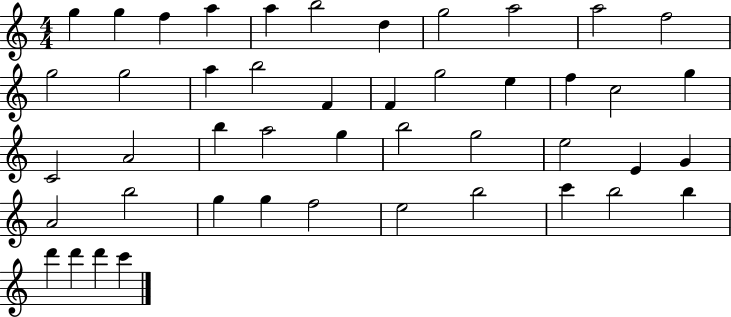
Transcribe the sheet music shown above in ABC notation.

X:1
T:
M:4/4
L:1/8
K:C
g2 g2 f2 a2 | a2 b4 d2 | g4 a4 | a4 f4 |
g4 g4 | a2 b4 F2 | F2 g4 e2 | f2 c4 g2 |
C4 A4 | b2 a4 g2 | b4 g4 | e4 E2 G2 |
A4 b4 | g2 g2 f4 | e4 b4 | c'2 b4 b2 |
d'2 d'2 d'2 c'2 |]